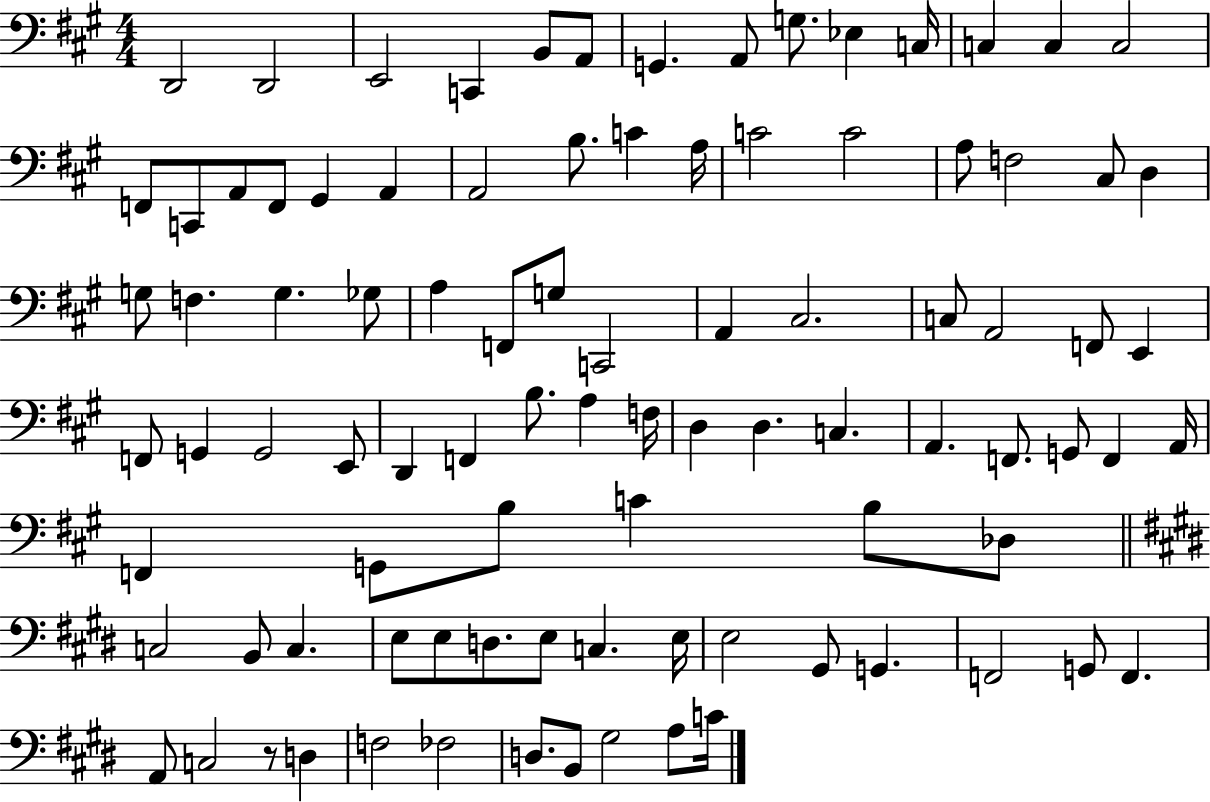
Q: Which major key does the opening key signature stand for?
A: A major